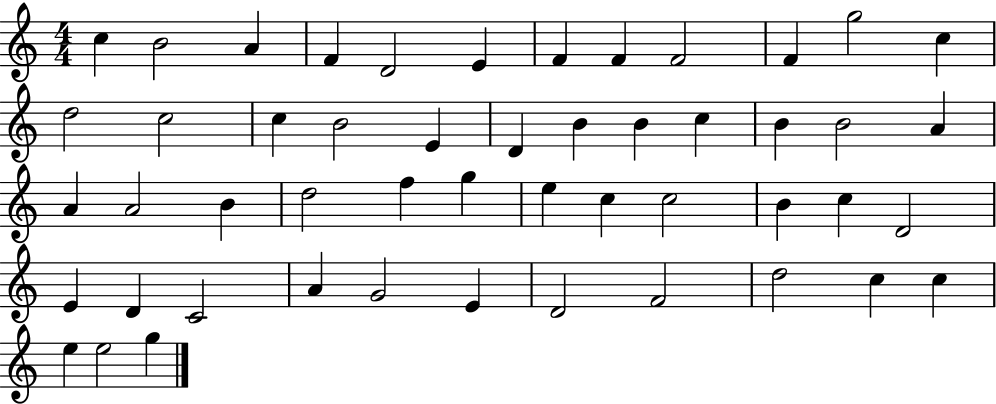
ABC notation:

X:1
T:
M:4/4
L:1/8
K:C
c2 B4 A2 | F2 D4 E2 | F2 F2 F4 | F2 g4 c2 |
d4 c4 | c2 B4 E2 | D2 B2 B2 c2 | B2 B4 A2 |
A2 A4 B2 | d4 f2 g2 | e2 c2 c4 | B2 c2 D4 |
E2 D2 C4 | A2 G4 E2 | D4 F4 | d4 c2 c2 |
e2 e4 g2 |]